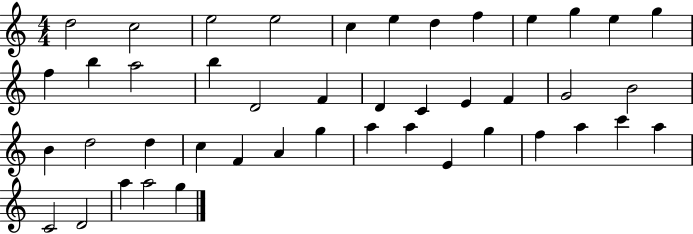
D5/h C5/h E5/h E5/h C5/q E5/q D5/q F5/q E5/q G5/q E5/q G5/q F5/q B5/q A5/h B5/q D4/h F4/q D4/q C4/q E4/q F4/q G4/h B4/h B4/q D5/h D5/q C5/q F4/q A4/q G5/q A5/q A5/q E4/q G5/q F5/q A5/q C6/q A5/q C4/h D4/h A5/q A5/h G5/q